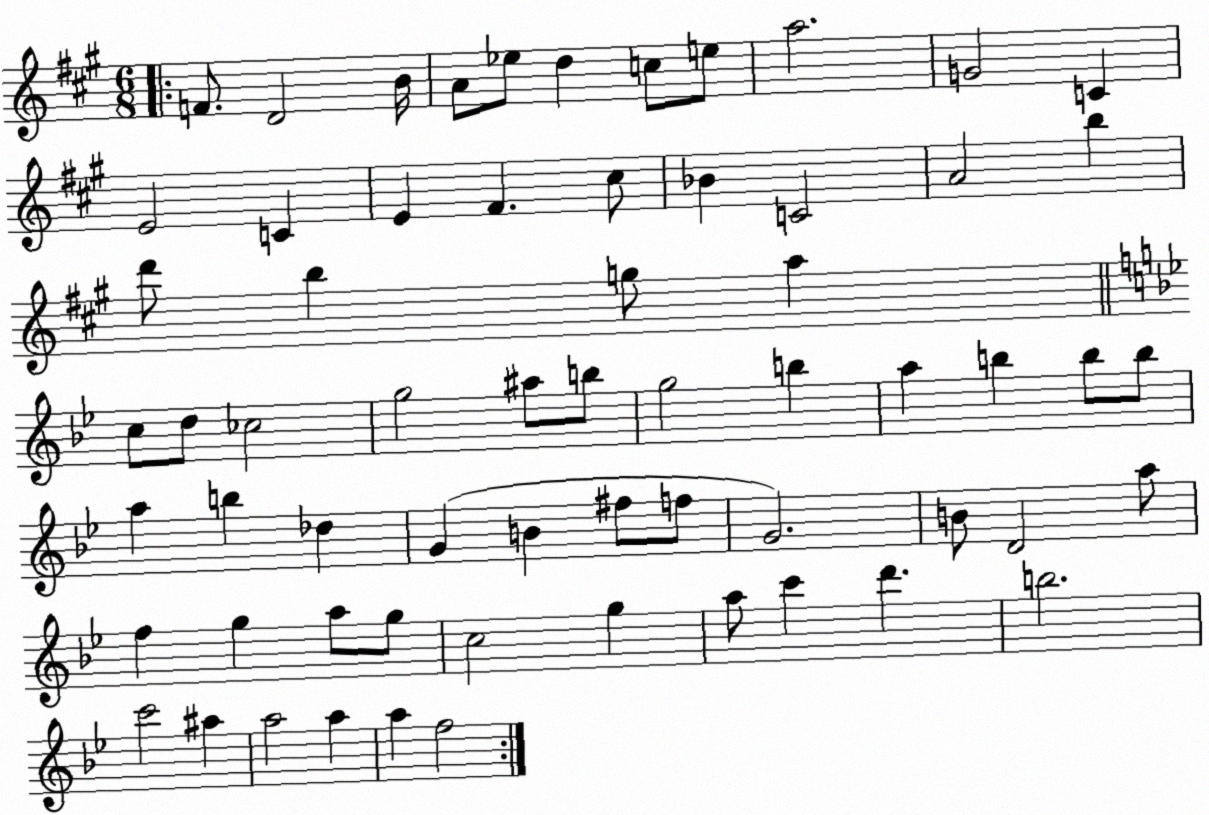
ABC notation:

X:1
T:
M:6/8
L:1/8
K:A
|: =F3/2 D4 B/2 | A _e d2 =c =e | a6 | =G4 =C2 |
E4 =C2 | E2 F3 c | _B2 =C4 | A4 b2 |
d' b2 =g a2 ||
K:Bb
c d _c4 | g4 ^a =b | g4 =b2 | a2 =b2 =b =b |
a2 =b2 _d2 | (G2 =B2 ^f =f | G6) | =B D4 a |
f2 g2 a g | c4 g2 | a c'2 d'3 | =b6 |
c'4 ^a2 | a4 a2 | a2 f4 :|